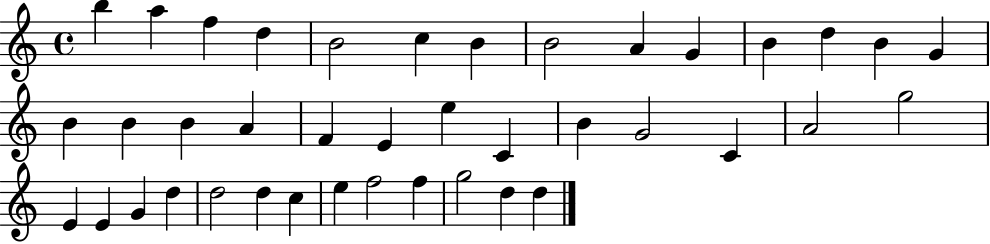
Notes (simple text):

B5/q A5/q F5/q D5/q B4/h C5/q B4/q B4/h A4/q G4/q B4/q D5/q B4/q G4/q B4/q B4/q B4/q A4/q F4/q E4/q E5/q C4/q B4/q G4/h C4/q A4/h G5/h E4/q E4/q G4/q D5/q D5/h D5/q C5/q E5/q F5/h F5/q G5/h D5/q D5/q